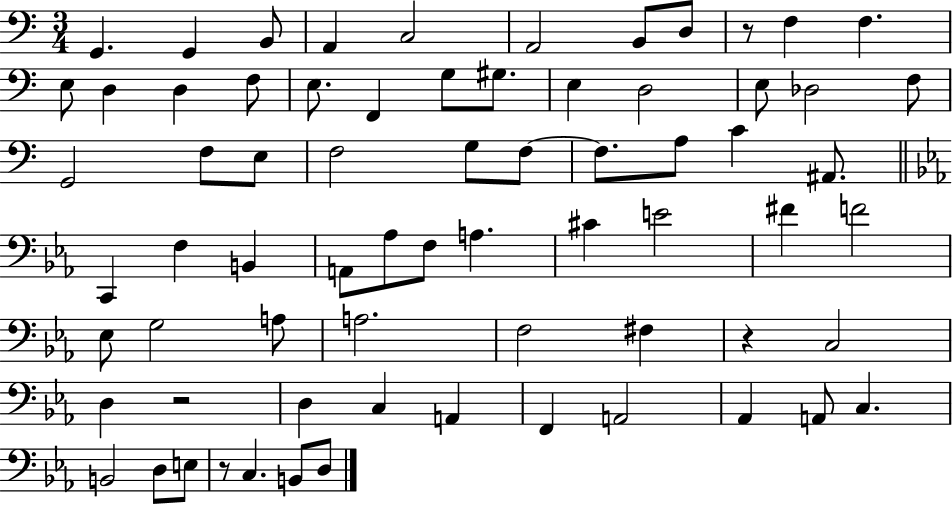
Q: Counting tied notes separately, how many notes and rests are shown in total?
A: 70